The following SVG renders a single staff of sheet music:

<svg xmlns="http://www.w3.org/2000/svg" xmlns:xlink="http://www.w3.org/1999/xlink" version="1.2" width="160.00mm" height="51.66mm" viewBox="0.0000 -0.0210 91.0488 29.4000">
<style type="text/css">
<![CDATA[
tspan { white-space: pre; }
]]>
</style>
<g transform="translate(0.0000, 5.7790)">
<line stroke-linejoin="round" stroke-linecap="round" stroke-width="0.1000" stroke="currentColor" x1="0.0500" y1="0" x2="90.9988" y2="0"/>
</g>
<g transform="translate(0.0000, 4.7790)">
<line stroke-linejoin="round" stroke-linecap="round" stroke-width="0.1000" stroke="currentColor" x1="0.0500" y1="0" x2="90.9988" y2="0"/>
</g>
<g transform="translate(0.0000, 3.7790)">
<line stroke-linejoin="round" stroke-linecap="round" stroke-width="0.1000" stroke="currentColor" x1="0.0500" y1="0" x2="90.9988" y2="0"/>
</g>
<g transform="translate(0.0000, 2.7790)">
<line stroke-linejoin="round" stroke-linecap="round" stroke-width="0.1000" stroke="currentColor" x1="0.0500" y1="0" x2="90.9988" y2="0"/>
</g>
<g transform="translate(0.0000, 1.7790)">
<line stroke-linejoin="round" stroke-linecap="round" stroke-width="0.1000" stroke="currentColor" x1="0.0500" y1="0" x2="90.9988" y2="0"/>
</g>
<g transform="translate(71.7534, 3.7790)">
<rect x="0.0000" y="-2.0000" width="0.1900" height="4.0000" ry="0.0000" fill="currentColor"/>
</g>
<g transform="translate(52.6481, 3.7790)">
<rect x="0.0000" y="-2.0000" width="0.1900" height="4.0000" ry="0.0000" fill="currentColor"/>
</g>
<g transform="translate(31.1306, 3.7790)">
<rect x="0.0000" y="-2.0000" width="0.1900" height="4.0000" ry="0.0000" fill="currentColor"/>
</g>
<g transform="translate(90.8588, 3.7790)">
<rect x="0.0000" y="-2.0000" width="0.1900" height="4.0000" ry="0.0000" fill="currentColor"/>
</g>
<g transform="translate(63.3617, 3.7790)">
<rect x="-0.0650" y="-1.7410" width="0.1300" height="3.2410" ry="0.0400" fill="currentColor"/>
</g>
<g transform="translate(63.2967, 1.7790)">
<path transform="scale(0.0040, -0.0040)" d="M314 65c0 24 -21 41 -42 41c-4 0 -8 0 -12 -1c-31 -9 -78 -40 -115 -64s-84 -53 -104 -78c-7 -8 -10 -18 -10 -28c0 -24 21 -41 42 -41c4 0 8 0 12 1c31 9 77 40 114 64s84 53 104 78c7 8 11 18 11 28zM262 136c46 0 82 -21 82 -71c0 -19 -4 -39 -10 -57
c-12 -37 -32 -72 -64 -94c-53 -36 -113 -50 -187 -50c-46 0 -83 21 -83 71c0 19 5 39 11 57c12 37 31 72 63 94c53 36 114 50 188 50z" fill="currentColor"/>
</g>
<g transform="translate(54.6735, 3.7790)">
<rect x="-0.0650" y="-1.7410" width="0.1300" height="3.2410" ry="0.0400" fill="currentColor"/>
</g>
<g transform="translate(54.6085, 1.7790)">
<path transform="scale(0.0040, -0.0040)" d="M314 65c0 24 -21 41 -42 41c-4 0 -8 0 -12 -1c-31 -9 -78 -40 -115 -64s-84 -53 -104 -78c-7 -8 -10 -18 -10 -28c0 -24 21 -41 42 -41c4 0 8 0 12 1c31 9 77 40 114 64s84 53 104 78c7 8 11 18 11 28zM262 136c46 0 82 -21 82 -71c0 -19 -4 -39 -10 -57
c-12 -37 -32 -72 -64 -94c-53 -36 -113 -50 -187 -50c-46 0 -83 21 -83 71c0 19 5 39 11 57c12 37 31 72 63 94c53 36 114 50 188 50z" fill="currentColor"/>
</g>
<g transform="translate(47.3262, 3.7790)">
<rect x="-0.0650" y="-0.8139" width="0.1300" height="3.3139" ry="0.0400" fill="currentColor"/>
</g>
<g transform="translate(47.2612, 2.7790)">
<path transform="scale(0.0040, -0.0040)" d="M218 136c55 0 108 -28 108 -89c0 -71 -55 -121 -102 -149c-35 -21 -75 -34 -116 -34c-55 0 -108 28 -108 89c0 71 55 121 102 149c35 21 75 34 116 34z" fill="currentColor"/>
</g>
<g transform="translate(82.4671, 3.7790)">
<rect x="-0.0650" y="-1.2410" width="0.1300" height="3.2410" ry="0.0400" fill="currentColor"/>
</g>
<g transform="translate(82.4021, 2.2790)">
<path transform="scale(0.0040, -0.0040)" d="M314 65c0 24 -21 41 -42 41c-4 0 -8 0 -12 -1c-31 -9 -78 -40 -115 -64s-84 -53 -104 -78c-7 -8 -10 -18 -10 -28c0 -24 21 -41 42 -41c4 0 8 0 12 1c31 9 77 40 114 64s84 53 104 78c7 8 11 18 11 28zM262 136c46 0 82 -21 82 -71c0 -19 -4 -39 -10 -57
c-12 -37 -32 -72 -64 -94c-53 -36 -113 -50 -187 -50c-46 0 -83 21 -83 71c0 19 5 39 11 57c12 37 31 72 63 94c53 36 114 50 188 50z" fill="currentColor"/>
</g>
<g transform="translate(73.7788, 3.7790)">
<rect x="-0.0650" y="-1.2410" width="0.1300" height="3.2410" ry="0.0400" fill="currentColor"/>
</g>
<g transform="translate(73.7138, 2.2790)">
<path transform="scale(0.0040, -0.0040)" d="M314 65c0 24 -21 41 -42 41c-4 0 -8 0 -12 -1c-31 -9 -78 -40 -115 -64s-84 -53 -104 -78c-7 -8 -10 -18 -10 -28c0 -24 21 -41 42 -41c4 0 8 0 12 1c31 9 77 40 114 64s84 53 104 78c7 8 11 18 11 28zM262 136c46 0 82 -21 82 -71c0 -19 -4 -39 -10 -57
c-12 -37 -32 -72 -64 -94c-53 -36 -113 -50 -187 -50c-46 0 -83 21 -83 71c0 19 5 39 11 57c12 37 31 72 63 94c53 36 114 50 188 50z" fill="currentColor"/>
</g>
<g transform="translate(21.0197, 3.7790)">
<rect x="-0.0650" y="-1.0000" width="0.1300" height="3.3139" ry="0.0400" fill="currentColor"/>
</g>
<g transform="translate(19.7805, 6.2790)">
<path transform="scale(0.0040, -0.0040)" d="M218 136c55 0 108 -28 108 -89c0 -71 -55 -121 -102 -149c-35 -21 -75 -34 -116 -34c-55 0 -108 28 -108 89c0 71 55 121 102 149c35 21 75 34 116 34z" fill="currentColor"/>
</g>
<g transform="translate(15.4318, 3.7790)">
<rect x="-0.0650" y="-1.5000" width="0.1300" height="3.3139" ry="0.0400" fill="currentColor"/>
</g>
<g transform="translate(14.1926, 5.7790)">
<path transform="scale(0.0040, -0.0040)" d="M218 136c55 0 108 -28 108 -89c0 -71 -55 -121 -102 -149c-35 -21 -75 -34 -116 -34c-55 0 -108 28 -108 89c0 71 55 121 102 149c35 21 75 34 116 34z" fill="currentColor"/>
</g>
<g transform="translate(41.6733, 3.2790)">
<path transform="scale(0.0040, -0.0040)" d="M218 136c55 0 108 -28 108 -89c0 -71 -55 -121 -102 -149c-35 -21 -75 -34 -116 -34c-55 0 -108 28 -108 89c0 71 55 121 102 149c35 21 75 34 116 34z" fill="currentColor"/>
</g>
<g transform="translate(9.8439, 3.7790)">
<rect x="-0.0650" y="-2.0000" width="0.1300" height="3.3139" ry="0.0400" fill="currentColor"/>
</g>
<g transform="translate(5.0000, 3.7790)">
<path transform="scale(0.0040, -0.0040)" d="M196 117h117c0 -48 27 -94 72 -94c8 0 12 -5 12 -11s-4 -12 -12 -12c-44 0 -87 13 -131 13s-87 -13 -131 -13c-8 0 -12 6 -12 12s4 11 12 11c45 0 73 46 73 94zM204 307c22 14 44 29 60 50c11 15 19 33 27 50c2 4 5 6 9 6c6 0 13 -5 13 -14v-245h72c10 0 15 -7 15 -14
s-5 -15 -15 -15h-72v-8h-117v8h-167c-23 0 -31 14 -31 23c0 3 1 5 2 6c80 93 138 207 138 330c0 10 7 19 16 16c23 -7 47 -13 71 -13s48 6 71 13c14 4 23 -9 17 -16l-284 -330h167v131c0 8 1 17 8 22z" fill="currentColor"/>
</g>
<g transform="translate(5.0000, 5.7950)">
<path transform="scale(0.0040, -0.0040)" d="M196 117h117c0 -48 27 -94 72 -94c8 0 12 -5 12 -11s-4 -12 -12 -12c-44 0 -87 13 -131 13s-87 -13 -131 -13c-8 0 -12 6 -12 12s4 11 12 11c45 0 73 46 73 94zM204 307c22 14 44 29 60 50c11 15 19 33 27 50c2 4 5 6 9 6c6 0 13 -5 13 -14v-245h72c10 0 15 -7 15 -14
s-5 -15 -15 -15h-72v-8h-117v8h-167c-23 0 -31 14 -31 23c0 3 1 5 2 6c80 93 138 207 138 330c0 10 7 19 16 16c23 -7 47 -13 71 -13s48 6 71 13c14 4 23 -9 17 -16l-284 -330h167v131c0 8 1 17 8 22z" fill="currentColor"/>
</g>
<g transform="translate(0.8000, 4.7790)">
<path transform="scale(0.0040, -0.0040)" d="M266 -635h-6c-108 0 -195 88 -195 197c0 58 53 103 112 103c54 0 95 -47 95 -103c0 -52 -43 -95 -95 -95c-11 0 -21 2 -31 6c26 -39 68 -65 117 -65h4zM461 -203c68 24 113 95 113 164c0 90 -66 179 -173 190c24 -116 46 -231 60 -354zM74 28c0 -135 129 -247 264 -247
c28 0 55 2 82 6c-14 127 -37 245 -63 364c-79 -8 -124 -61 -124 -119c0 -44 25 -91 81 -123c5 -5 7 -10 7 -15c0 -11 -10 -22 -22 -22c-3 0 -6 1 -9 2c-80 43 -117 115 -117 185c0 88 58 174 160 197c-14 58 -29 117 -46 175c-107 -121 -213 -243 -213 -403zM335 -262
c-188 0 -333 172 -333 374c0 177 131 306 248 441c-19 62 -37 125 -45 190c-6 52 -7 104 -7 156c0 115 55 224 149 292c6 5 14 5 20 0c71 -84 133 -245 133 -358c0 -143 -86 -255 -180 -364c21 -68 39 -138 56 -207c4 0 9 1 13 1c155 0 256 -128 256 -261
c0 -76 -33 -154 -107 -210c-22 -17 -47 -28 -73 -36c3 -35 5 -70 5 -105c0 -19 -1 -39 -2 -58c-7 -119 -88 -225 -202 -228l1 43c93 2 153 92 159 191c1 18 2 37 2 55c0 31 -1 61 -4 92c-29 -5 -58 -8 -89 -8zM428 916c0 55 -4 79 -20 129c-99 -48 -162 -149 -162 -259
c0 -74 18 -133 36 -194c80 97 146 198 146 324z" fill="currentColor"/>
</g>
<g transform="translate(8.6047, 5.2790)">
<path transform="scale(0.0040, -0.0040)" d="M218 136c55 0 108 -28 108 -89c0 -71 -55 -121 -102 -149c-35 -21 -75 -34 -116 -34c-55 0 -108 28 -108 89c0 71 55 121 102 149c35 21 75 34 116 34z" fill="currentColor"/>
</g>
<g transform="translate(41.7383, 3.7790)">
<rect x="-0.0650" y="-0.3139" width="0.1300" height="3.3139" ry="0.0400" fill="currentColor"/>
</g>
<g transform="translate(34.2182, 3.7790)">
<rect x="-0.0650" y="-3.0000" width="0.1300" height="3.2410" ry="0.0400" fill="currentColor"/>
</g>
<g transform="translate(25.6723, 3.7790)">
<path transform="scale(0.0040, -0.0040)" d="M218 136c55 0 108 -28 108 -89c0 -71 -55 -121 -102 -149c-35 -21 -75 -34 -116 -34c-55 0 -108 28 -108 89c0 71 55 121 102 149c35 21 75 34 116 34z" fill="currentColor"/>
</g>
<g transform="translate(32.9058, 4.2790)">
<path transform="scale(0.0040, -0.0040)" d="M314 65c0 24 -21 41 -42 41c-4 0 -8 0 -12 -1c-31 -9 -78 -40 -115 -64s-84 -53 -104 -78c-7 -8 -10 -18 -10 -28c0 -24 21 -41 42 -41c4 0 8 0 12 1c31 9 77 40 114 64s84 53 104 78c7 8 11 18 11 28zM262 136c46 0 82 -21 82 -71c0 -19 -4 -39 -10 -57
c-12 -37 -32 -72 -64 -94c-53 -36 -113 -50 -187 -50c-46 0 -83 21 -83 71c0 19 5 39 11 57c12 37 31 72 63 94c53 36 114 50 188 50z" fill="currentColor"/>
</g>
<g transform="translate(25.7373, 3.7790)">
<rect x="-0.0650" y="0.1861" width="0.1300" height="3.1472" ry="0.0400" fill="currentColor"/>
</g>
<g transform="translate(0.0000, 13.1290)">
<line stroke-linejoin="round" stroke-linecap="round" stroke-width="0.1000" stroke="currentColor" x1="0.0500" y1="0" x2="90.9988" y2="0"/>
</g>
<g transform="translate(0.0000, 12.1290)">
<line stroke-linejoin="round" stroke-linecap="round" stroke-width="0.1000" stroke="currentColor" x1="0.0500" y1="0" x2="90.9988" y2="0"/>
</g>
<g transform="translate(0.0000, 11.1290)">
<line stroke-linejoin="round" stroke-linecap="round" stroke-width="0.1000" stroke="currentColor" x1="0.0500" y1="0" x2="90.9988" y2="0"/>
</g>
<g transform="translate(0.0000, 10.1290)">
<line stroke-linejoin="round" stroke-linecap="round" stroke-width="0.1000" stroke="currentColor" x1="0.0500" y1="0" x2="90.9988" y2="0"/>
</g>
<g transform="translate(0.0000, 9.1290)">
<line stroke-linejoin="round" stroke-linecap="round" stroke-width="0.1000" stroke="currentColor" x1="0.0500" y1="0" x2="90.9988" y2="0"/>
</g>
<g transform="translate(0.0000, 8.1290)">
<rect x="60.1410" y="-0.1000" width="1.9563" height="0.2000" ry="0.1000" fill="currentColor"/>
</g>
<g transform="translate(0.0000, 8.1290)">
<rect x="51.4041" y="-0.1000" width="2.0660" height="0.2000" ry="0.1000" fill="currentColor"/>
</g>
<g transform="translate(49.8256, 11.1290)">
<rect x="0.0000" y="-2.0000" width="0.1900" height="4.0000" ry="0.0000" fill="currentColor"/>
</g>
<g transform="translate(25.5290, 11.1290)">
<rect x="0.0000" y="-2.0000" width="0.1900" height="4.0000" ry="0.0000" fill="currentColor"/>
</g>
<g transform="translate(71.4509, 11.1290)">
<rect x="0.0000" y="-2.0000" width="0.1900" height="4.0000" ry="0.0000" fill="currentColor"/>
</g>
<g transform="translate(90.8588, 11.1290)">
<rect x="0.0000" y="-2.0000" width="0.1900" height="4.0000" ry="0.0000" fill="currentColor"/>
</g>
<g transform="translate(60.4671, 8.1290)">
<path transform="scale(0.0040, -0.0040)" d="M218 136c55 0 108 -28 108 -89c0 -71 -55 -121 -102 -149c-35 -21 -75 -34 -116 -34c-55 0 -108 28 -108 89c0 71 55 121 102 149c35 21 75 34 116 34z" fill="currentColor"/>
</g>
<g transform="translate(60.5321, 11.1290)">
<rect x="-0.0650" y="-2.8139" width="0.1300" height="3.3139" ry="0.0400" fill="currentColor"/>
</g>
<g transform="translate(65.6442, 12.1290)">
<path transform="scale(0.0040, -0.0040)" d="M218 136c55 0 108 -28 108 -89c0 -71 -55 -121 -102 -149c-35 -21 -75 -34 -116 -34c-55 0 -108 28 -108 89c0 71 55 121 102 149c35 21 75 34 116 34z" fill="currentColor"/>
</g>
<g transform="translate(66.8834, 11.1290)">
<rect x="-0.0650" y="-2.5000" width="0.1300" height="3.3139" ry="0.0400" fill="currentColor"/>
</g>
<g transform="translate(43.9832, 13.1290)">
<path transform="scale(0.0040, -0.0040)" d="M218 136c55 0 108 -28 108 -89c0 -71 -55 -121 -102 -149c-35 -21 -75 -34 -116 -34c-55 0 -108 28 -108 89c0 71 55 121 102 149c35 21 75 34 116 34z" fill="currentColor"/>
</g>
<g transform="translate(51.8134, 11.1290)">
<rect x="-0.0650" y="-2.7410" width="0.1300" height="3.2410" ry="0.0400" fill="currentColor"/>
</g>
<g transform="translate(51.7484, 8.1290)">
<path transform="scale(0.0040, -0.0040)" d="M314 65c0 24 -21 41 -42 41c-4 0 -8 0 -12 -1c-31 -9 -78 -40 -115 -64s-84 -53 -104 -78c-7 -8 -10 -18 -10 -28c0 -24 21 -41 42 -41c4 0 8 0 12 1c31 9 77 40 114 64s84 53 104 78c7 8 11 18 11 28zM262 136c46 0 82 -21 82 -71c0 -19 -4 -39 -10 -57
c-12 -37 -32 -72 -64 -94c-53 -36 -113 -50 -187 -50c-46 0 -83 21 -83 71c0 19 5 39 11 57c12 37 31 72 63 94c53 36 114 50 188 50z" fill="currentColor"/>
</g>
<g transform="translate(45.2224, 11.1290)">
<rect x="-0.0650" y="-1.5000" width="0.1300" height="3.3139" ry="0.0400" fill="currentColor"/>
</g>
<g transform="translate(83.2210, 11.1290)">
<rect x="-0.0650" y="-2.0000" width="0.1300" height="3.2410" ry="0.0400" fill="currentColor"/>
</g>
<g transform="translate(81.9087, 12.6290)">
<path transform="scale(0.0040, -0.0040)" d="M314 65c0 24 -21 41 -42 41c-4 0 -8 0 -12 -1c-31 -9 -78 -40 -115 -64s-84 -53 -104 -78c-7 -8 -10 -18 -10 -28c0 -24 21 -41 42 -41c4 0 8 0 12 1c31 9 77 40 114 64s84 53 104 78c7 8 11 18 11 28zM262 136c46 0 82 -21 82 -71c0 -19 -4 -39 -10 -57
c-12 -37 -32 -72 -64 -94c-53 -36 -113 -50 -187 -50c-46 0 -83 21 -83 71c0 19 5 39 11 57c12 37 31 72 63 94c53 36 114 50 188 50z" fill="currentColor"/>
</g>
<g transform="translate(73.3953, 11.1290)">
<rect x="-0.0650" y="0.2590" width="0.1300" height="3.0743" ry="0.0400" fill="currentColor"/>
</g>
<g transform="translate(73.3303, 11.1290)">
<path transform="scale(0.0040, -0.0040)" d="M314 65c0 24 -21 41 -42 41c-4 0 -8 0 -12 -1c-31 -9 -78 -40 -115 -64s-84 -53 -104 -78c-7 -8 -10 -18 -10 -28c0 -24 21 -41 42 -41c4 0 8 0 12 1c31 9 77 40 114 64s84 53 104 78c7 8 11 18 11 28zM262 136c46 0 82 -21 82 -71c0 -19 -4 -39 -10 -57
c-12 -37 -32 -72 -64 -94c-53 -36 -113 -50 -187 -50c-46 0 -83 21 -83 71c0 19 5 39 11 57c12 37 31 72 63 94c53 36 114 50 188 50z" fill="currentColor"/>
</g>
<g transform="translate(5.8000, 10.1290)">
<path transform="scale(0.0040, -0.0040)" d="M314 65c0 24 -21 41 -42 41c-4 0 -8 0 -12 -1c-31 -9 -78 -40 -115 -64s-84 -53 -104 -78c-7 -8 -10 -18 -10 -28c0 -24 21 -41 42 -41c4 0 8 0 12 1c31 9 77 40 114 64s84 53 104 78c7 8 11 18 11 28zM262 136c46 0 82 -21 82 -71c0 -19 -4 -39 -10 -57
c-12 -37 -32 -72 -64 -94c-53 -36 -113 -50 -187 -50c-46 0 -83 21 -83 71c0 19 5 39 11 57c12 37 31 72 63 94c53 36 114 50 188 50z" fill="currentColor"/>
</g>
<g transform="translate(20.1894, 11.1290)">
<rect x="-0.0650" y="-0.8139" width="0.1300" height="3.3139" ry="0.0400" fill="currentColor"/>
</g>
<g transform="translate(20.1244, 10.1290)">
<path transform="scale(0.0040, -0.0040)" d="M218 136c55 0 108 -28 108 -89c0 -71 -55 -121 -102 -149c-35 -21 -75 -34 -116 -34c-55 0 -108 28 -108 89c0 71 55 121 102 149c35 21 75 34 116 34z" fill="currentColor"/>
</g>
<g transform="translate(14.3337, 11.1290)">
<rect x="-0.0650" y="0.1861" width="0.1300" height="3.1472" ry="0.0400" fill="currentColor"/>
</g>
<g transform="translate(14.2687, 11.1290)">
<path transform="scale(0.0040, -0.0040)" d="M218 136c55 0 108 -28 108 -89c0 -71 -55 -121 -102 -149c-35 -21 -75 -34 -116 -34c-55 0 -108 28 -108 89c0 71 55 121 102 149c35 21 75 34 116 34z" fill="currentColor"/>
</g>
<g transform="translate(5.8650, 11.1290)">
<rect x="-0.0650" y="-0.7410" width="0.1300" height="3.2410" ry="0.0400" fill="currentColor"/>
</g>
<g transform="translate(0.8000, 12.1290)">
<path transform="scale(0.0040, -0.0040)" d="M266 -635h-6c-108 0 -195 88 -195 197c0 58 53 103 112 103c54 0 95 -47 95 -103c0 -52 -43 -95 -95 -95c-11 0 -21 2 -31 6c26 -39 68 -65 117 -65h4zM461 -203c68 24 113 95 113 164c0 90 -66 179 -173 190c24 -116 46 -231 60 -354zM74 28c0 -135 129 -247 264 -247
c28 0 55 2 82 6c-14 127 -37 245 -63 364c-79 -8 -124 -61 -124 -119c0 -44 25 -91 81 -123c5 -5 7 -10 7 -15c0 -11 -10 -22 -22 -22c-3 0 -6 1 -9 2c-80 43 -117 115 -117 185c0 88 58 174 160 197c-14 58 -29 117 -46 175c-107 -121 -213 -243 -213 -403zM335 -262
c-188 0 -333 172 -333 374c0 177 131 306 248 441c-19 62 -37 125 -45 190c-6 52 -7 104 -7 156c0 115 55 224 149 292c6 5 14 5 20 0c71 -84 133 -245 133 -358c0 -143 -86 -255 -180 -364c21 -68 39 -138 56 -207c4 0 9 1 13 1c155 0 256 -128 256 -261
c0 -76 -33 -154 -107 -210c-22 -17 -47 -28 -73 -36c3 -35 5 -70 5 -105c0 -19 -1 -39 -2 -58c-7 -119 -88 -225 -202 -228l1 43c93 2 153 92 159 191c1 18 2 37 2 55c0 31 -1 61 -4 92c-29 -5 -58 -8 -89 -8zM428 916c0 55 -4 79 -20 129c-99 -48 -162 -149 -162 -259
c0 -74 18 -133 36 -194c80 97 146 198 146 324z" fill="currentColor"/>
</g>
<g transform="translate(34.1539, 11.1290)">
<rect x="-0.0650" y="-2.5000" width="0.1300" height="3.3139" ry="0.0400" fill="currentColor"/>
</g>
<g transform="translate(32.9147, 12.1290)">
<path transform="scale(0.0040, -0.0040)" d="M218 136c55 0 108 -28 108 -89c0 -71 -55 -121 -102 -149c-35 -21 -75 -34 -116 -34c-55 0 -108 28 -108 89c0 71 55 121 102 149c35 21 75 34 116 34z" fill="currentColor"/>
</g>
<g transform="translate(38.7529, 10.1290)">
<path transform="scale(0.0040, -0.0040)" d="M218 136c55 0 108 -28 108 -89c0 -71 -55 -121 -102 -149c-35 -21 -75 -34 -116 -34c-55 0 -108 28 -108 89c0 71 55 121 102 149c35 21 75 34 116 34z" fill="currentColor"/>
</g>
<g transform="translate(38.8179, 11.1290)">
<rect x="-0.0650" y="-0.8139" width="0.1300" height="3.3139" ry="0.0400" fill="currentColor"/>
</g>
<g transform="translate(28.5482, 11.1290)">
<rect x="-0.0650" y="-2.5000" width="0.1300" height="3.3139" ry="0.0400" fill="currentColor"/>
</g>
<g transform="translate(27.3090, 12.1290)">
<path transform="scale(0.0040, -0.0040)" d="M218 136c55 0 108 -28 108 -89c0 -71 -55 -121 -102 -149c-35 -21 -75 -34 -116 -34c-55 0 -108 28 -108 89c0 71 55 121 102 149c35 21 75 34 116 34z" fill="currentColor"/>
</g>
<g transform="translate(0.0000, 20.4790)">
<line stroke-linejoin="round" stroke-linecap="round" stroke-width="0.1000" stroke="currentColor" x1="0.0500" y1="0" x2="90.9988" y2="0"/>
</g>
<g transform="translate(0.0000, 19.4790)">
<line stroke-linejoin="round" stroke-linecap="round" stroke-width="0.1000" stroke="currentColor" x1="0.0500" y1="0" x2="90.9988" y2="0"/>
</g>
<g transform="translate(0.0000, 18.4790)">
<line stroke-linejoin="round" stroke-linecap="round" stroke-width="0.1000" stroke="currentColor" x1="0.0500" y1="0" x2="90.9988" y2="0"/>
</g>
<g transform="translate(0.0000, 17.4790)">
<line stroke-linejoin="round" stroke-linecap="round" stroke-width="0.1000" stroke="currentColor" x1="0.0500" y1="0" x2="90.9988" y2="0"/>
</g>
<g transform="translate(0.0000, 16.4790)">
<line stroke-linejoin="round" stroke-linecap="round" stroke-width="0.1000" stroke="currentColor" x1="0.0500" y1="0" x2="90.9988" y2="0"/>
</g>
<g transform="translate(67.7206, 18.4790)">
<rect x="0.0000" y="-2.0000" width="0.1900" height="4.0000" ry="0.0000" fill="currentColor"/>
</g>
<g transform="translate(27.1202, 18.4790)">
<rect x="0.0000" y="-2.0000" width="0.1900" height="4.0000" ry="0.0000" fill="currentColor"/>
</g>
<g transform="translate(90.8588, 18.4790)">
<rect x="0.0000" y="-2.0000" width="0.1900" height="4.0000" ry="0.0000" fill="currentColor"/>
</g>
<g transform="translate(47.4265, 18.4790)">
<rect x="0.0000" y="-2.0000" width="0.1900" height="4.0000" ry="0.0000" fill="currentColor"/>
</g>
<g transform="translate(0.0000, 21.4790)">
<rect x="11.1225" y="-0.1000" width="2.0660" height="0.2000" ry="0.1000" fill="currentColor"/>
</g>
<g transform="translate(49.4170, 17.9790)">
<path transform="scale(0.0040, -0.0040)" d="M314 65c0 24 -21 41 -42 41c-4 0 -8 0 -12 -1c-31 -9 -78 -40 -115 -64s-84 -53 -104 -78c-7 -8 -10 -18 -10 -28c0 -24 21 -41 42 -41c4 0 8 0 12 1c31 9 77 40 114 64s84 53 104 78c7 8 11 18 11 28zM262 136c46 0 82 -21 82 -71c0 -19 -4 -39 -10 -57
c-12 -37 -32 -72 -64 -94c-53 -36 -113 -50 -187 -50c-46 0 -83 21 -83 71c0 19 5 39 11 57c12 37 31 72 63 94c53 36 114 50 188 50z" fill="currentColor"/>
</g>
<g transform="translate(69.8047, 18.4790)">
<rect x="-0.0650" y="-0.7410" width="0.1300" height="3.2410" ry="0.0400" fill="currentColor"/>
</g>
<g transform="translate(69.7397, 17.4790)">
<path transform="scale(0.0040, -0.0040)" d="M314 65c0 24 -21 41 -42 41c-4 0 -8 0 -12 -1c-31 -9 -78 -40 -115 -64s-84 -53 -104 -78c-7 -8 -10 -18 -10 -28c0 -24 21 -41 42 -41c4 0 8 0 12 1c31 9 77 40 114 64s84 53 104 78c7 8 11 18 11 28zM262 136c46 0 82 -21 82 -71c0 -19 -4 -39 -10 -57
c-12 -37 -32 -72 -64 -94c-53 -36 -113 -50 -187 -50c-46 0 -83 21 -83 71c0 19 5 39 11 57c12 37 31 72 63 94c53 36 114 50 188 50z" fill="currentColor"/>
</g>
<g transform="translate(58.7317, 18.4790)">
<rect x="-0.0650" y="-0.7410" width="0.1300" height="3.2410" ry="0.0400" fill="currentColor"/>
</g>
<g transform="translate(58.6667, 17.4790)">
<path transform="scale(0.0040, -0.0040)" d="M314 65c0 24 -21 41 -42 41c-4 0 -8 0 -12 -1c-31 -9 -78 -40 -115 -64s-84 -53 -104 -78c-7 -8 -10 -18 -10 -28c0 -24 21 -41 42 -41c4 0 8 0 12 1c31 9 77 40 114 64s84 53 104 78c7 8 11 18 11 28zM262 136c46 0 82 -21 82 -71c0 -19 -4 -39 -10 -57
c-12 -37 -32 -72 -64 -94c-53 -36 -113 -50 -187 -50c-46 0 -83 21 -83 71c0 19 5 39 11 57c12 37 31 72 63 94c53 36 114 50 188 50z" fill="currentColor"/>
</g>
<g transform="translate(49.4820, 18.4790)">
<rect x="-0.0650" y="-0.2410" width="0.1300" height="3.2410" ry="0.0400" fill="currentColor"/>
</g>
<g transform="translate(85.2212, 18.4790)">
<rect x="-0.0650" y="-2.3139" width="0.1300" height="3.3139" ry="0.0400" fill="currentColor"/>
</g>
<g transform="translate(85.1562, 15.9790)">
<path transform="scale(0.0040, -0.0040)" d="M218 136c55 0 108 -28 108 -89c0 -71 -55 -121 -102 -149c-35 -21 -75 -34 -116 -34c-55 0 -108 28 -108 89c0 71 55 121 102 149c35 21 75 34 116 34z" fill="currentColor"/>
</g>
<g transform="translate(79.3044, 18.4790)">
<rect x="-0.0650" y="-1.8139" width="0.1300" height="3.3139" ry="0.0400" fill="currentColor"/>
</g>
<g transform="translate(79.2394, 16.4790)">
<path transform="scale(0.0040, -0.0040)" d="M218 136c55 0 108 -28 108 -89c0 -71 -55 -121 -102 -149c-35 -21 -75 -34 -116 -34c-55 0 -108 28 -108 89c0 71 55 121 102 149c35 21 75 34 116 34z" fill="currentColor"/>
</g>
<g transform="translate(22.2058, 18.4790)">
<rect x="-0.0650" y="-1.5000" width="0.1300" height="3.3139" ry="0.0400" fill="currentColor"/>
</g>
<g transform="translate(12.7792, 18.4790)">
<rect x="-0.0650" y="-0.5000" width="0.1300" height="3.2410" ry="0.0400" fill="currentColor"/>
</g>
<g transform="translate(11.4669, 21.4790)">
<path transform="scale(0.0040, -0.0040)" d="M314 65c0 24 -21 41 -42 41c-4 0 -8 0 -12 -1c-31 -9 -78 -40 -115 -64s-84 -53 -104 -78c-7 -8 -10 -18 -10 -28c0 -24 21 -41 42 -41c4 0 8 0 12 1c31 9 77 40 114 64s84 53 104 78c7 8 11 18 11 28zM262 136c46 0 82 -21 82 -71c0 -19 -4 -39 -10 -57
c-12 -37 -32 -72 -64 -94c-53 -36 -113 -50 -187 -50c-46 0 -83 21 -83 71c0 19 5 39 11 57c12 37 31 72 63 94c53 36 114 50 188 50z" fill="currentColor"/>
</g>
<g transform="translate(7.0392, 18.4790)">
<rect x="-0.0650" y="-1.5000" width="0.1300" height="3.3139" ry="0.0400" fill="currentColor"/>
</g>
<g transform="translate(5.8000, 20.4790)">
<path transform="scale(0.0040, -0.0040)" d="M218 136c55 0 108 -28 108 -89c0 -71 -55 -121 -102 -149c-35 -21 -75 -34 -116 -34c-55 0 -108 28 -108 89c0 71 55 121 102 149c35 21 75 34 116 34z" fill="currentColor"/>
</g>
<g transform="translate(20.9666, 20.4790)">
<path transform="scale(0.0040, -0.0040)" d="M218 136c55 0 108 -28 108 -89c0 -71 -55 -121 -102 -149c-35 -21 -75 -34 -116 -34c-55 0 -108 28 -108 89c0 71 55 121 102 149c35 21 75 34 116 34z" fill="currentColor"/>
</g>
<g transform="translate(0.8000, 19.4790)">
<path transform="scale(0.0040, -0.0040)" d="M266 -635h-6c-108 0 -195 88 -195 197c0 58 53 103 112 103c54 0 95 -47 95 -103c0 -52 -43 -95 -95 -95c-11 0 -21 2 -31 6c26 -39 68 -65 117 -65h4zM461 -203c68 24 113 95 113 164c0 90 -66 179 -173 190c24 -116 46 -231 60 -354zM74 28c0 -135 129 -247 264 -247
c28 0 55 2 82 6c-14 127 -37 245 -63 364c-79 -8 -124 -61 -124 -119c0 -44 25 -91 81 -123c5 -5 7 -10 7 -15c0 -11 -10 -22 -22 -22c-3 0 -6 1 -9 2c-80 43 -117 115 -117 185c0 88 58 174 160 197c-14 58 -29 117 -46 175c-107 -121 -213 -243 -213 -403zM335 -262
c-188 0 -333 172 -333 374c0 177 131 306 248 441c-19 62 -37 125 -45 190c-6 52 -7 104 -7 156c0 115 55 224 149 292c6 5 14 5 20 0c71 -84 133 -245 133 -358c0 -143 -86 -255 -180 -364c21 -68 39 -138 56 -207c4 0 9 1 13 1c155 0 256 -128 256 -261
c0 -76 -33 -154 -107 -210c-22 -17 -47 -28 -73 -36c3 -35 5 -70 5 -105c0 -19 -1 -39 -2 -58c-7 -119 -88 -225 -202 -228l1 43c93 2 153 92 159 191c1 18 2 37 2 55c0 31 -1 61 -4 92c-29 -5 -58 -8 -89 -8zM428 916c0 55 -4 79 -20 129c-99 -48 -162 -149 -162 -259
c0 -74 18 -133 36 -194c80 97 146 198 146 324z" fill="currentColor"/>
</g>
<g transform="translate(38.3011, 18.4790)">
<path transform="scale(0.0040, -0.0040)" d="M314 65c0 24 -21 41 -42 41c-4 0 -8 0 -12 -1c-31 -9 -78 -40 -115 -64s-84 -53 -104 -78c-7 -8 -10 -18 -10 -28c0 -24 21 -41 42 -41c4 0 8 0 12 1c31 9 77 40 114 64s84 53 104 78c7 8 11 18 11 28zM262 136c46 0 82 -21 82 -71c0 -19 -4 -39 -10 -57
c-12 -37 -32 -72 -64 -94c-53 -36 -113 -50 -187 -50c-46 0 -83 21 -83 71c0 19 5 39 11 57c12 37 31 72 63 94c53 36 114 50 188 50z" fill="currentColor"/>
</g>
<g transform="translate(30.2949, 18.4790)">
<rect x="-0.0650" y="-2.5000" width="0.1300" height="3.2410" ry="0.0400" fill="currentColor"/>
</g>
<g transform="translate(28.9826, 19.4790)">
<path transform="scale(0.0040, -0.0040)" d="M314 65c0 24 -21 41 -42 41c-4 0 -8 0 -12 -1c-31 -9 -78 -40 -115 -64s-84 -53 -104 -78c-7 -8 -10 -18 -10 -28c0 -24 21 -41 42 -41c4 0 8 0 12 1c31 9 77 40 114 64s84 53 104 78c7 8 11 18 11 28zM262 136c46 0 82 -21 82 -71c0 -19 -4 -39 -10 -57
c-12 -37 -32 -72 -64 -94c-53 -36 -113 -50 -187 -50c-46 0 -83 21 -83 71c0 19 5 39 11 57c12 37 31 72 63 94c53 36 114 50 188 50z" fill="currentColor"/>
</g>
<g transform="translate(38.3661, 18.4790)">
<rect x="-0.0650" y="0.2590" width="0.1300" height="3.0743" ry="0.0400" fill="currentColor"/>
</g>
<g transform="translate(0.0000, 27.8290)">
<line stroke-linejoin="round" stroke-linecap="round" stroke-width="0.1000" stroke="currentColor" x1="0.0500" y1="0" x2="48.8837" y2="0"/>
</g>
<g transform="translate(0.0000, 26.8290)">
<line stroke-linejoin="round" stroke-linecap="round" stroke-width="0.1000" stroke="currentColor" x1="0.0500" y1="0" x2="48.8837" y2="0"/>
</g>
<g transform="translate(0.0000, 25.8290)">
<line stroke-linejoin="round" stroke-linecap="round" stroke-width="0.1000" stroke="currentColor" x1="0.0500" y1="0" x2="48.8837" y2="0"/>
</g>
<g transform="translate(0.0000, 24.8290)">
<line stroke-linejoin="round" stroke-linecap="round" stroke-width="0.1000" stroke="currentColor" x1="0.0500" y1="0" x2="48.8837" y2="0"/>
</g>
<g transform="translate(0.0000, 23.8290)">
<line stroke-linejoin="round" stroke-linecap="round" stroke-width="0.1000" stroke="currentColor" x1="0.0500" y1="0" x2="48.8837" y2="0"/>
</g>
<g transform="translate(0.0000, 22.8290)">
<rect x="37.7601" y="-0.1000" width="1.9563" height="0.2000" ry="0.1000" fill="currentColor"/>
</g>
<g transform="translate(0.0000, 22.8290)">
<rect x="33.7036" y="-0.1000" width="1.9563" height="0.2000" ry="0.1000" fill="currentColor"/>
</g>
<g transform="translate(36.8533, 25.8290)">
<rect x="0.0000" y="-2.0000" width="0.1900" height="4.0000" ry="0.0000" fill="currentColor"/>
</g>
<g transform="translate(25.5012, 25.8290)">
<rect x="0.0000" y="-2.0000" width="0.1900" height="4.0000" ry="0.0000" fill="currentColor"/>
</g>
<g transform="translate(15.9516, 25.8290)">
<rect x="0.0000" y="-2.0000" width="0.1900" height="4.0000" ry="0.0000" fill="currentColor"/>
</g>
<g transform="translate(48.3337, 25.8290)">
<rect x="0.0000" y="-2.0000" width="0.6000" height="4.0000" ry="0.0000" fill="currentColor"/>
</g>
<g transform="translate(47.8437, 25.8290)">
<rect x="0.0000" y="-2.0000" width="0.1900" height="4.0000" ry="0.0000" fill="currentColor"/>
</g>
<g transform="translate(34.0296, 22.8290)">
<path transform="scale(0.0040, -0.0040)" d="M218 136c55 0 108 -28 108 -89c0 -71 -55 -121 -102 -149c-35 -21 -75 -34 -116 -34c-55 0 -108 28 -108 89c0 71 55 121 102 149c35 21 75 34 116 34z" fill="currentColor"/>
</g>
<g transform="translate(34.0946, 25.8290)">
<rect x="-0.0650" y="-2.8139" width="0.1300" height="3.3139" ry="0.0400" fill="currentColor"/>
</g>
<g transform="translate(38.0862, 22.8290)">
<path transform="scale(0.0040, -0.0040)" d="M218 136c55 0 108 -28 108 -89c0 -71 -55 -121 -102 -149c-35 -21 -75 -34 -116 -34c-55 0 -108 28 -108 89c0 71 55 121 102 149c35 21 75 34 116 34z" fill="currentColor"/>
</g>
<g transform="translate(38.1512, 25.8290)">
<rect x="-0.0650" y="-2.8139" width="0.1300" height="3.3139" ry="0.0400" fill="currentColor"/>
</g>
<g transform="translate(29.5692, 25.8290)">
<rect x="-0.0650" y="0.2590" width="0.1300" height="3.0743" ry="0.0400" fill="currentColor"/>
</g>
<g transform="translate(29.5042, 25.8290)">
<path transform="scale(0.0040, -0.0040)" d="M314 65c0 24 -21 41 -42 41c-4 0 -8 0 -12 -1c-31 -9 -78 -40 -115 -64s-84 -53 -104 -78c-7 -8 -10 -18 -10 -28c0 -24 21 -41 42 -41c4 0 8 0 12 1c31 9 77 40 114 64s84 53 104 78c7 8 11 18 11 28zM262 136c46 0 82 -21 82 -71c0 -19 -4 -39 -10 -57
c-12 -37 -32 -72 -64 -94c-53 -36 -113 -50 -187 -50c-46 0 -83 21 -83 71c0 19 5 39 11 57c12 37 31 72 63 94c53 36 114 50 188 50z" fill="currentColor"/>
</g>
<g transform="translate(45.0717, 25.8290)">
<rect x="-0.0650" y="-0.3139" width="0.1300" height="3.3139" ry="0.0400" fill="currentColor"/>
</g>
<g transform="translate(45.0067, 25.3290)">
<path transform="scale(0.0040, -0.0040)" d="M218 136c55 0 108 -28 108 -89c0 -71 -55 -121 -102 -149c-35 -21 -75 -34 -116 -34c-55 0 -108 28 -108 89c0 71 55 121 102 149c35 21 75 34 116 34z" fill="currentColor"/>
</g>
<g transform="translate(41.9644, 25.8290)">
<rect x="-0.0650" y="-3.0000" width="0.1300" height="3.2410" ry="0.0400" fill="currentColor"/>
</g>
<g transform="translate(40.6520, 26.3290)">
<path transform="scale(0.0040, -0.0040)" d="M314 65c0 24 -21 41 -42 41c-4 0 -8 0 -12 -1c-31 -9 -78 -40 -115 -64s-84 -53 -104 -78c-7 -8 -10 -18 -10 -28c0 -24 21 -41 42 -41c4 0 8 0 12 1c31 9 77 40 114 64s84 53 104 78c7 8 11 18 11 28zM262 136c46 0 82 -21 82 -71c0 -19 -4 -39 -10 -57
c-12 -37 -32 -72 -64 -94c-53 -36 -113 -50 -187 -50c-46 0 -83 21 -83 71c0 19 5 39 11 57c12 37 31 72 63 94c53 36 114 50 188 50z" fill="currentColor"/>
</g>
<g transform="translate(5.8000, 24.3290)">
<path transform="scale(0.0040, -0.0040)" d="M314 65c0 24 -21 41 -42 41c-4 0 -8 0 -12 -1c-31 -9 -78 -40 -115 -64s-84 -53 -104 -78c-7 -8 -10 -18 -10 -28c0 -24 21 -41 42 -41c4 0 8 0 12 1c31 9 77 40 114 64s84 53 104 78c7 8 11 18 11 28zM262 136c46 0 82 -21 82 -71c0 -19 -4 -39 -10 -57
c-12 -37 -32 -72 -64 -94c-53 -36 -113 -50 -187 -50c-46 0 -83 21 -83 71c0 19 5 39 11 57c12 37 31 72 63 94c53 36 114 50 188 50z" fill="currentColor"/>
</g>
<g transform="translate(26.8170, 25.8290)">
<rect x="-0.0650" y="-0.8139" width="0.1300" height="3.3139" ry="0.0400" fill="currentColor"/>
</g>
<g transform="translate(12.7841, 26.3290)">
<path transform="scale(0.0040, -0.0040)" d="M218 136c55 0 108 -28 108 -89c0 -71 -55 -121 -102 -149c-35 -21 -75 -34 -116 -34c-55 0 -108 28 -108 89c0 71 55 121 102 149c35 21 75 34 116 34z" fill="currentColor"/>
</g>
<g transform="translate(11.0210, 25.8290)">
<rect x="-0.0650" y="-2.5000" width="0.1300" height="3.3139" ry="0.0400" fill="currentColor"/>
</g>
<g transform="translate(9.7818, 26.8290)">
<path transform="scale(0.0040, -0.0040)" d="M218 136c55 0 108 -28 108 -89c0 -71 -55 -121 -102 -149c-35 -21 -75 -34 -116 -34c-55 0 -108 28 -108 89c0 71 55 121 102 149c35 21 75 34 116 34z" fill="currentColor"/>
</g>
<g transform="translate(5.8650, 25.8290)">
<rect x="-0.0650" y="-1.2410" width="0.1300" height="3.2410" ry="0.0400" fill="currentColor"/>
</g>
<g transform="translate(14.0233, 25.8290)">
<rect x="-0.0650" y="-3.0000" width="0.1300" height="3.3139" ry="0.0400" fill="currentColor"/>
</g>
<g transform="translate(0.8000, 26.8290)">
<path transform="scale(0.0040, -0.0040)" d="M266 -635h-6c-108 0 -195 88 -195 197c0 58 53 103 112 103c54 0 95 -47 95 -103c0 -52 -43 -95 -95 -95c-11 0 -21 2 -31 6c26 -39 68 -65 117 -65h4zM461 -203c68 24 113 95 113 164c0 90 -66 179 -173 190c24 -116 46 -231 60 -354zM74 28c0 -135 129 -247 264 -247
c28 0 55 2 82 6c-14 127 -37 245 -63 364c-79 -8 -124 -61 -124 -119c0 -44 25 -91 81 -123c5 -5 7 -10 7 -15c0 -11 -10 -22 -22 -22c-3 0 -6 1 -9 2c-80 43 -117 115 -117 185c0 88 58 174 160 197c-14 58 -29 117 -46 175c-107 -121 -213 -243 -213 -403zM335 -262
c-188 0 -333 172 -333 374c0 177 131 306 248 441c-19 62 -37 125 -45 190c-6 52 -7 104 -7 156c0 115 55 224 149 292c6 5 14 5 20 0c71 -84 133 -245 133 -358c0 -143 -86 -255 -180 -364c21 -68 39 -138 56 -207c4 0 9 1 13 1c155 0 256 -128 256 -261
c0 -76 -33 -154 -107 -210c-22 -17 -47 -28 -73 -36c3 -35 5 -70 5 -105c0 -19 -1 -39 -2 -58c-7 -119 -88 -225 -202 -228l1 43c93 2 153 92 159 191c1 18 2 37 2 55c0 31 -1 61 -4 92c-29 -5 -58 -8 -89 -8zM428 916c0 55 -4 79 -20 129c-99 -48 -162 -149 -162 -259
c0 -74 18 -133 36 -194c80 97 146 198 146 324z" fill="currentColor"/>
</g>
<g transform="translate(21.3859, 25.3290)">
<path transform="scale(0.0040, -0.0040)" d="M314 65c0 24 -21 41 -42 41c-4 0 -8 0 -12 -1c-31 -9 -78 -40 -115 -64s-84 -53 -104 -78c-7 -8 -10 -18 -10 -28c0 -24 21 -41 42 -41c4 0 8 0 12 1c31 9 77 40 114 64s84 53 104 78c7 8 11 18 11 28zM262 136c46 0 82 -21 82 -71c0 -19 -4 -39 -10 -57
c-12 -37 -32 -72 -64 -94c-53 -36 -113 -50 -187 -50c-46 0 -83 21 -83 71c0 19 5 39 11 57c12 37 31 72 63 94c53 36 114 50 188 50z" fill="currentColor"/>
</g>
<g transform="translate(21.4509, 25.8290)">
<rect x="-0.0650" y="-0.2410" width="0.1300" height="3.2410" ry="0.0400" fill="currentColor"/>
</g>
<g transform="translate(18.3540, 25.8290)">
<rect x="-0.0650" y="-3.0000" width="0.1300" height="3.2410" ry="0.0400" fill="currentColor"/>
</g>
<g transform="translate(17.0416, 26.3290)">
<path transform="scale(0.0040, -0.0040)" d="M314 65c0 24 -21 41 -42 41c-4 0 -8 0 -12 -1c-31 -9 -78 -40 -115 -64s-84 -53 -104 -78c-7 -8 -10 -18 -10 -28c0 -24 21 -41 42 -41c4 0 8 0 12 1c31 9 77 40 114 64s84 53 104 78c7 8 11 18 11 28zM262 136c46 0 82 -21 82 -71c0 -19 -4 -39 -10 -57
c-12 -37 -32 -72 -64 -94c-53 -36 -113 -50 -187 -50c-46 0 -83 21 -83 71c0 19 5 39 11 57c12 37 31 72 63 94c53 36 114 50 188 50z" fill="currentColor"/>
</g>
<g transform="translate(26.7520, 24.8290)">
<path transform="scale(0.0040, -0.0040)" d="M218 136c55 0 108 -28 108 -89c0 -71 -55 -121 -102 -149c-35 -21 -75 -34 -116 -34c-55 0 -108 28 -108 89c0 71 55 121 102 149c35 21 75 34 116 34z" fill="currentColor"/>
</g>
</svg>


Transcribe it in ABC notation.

X:1
T:
M:4/4
L:1/8
K:C
F2 E2 D2 B2 | A4 c2 d2 | f4 f4 | e4 e4 |
d4 B2 d2 | G2 G2 d2 E2 | a4 a2 G2 | B4 F4 |
E2 C4 E2 | G4 B4 | c4 d4 | d4 f2 g2 |
e4 G2 A2 | A4 c4 | d2 B4 a2 | a2 A4 c2 |]